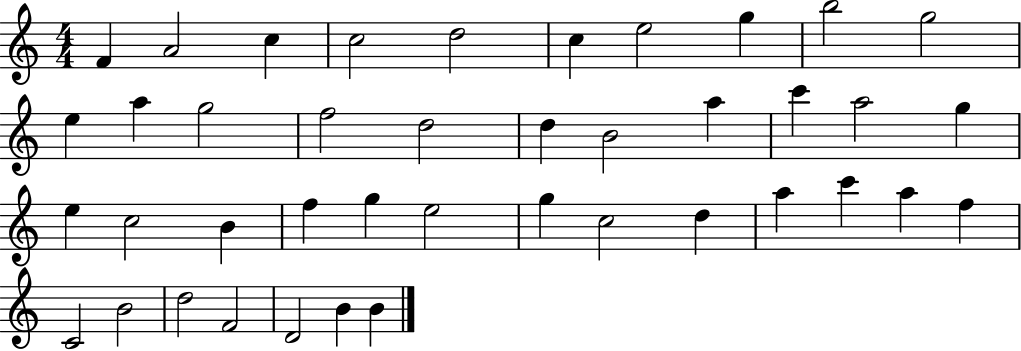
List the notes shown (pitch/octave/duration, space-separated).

F4/q A4/h C5/q C5/h D5/h C5/q E5/h G5/q B5/h G5/h E5/q A5/q G5/h F5/h D5/h D5/q B4/h A5/q C6/q A5/h G5/q E5/q C5/h B4/q F5/q G5/q E5/h G5/q C5/h D5/q A5/q C6/q A5/q F5/q C4/h B4/h D5/h F4/h D4/h B4/q B4/q